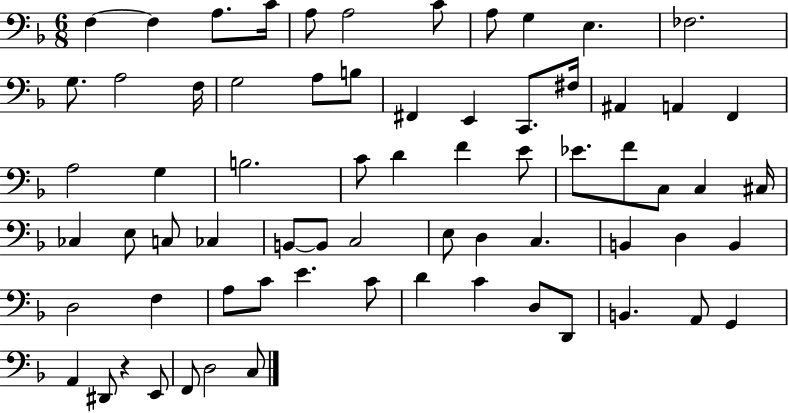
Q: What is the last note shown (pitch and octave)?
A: C3